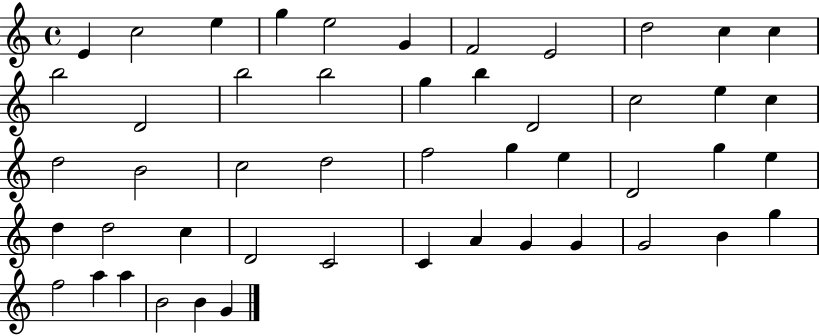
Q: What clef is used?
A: treble